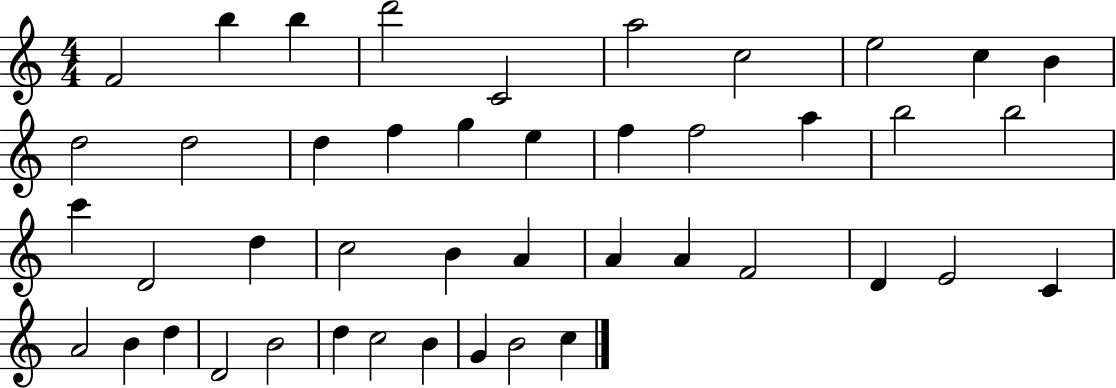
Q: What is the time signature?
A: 4/4